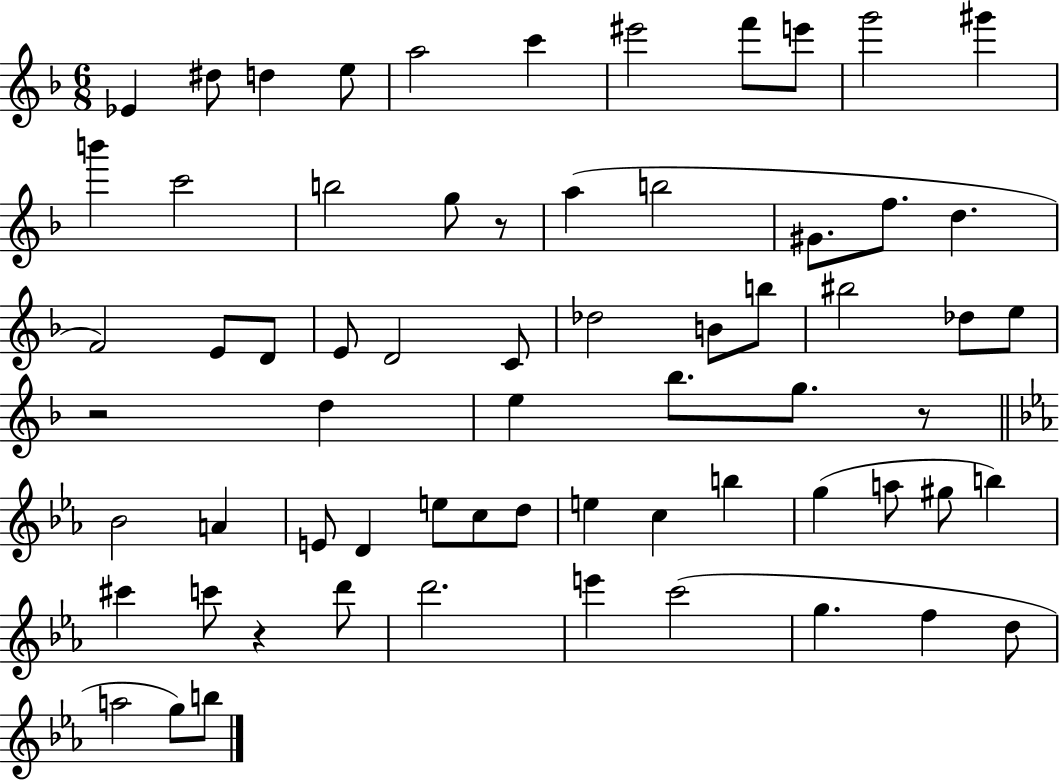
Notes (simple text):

Eb4/q D#5/e D5/q E5/e A5/h C6/q E#6/h F6/e E6/e G6/h G#6/q B6/q C6/h B5/h G5/e R/e A5/q B5/h G#4/e. F5/e. D5/q. F4/h E4/e D4/e E4/e D4/h C4/e Db5/h B4/e B5/e B#5/h Db5/e E5/e R/h D5/q E5/q Bb5/e. G5/e. R/e Bb4/h A4/q E4/e D4/q E5/e C5/e D5/e E5/q C5/q B5/q G5/q A5/e G#5/e B5/q C#6/q C6/e R/q D6/e D6/h. E6/q C6/h G5/q. F5/q D5/e A5/h G5/e B5/e